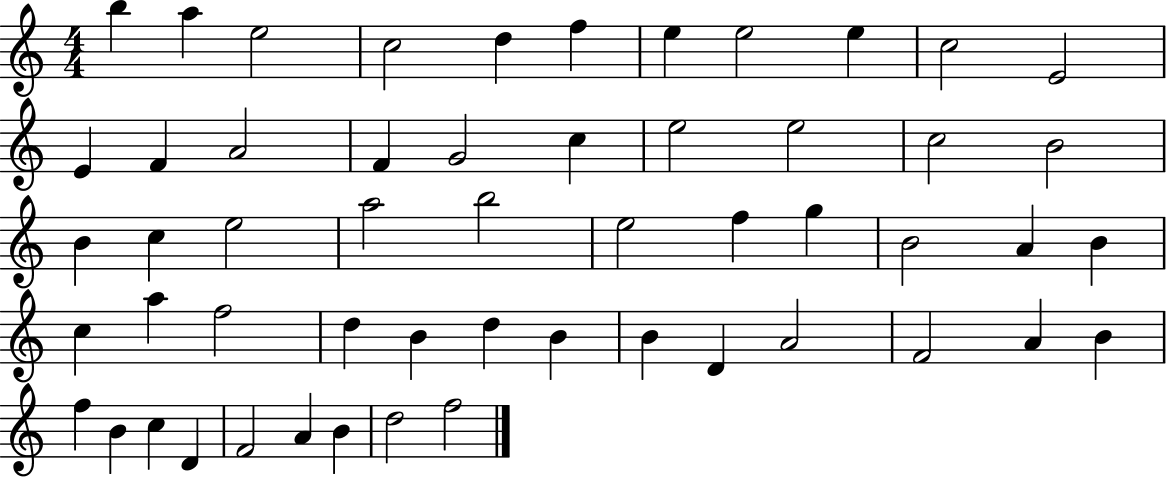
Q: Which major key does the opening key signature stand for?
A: C major